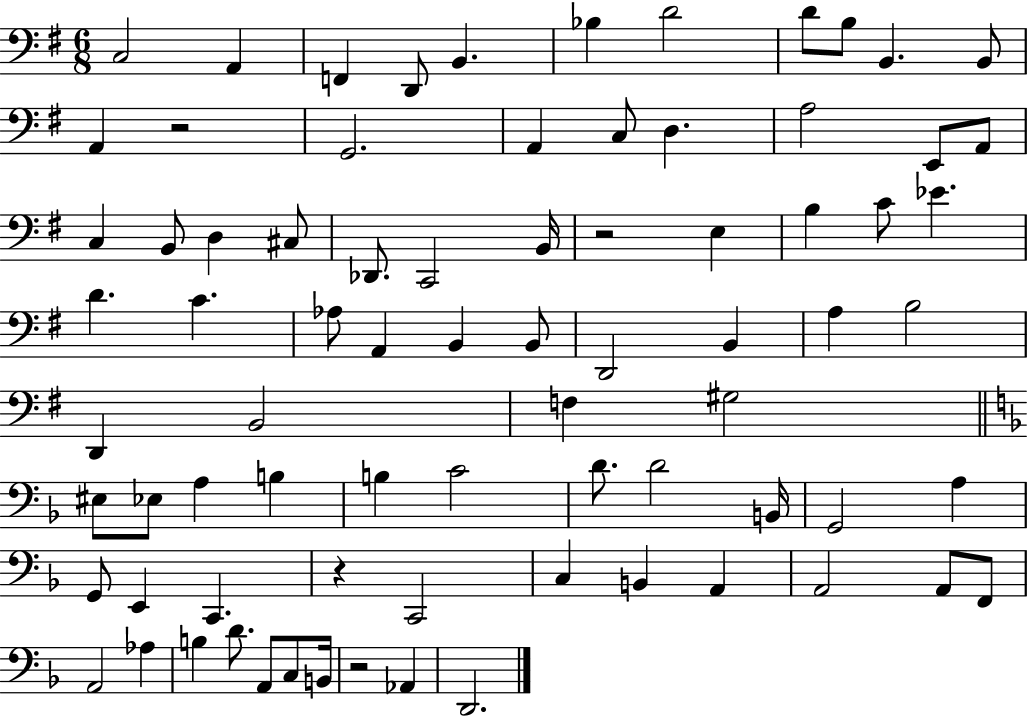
C3/h A2/q F2/q D2/e B2/q. Bb3/q D4/h D4/e B3/e B2/q. B2/e A2/q R/h G2/h. A2/q C3/e D3/q. A3/h E2/e A2/e C3/q B2/e D3/q C#3/e Db2/e. C2/h B2/s R/h E3/q B3/q C4/e Eb4/q. D4/q. C4/q. Ab3/e A2/q B2/q B2/e D2/h B2/q A3/q B3/h D2/q B2/h F3/q G#3/h E#3/e Eb3/e A3/q B3/q B3/q C4/h D4/e. D4/h B2/s G2/h A3/q G2/e E2/q C2/q. R/q C2/h C3/q B2/q A2/q A2/h A2/e F2/e A2/h Ab3/q B3/q D4/e. A2/e C3/e B2/s R/h Ab2/q D2/h.